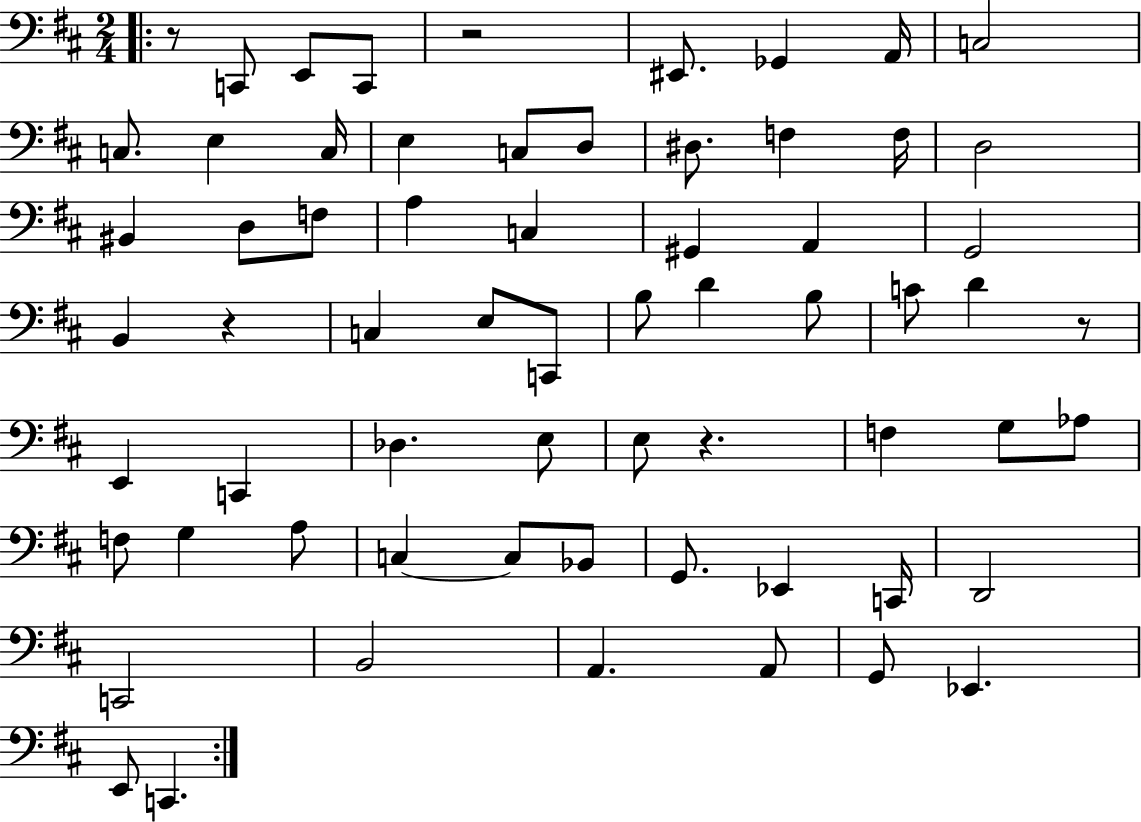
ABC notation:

X:1
T:
M:2/4
L:1/8
K:D clef=bass
|: z =C,, E,, =C,, | z4 | ^E,,3/2 _G,,2 A,,/2 | =C,4 |
=C,3/2 E,2 =C,/2 | E,2 =C, D, | ^D,3/2 =F,2 =F,/2 | D,4 |
^B,,2 D, =F, | A,2 =C,2 | ^G,,2 A,,2 | G,,4 |
B,,2 z2 | =C,2 E, =C,, | B, D2 B, | =C D2 z |
E,,2 =C,,2 | _D,3 E, | E, z3 | =F,2 G, _A, |
=F, G,2 A, | =C,2- =C, _B,, | G,,3/2 _E,,2 =C,,/2 | D,,4 |
=C,,4 | B,,4 | A,,3 A,, | G,, _E,,3 |
E,, =C,,3 :|